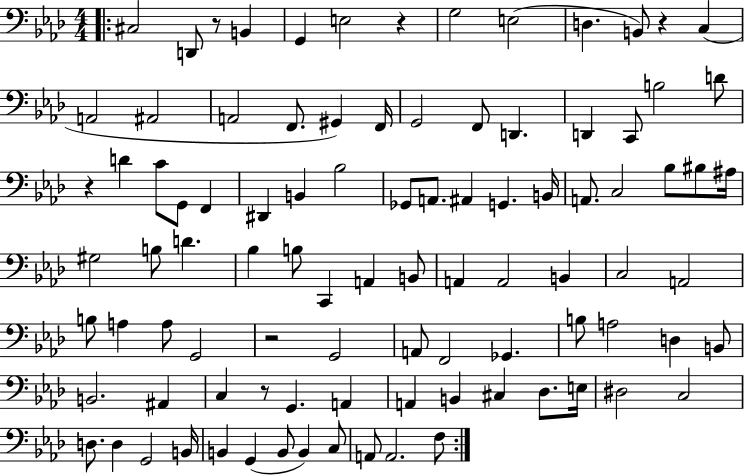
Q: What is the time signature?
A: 4/4